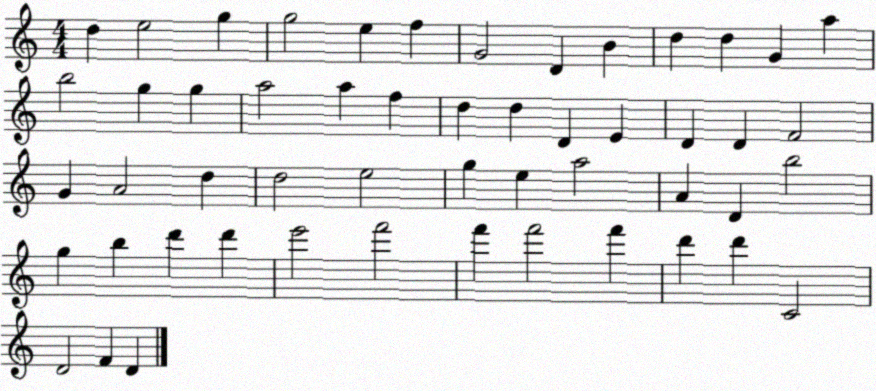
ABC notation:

X:1
T:
M:4/4
L:1/8
K:C
d2 e4 g2 | g4 e2 f2 | G4 D2 B2 | d2 d2 G2 a2 |
b4 g2 g2 | a4 a2 f2 | d2 d2 D2 E2 | D2 D2 F4 |
G2 A4 d2 | d4 e4 | g2 e2 a4 | A2 D2 b4 |
g2 b2 d'2 d'2 | e'4 f'4 | f'2 f'4 f'2 | d'2 d'2 C4 |
D4 F2 D2 |]